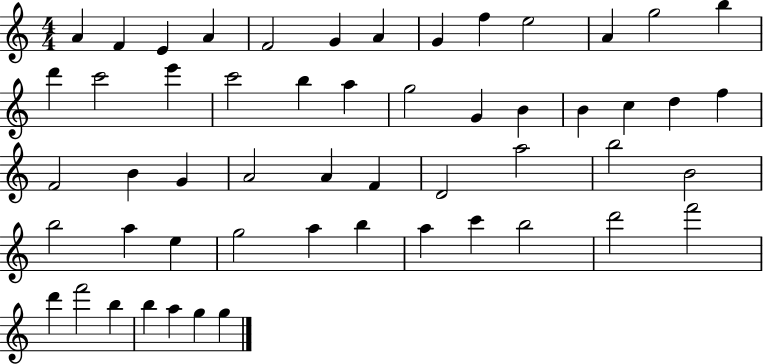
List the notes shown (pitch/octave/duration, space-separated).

A4/q F4/q E4/q A4/q F4/h G4/q A4/q G4/q F5/q E5/h A4/q G5/h B5/q D6/q C6/h E6/q C6/h B5/q A5/q G5/h G4/q B4/q B4/q C5/q D5/q F5/q F4/h B4/q G4/q A4/h A4/q F4/q D4/h A5/h B5/h B4/h B5/h A5/q E5/q G5/h A5/q B5/q A5/q C6/q B5/h D6/h F6/h D6/q F6/h B5/q B5/q A5/q G5/q G5/q